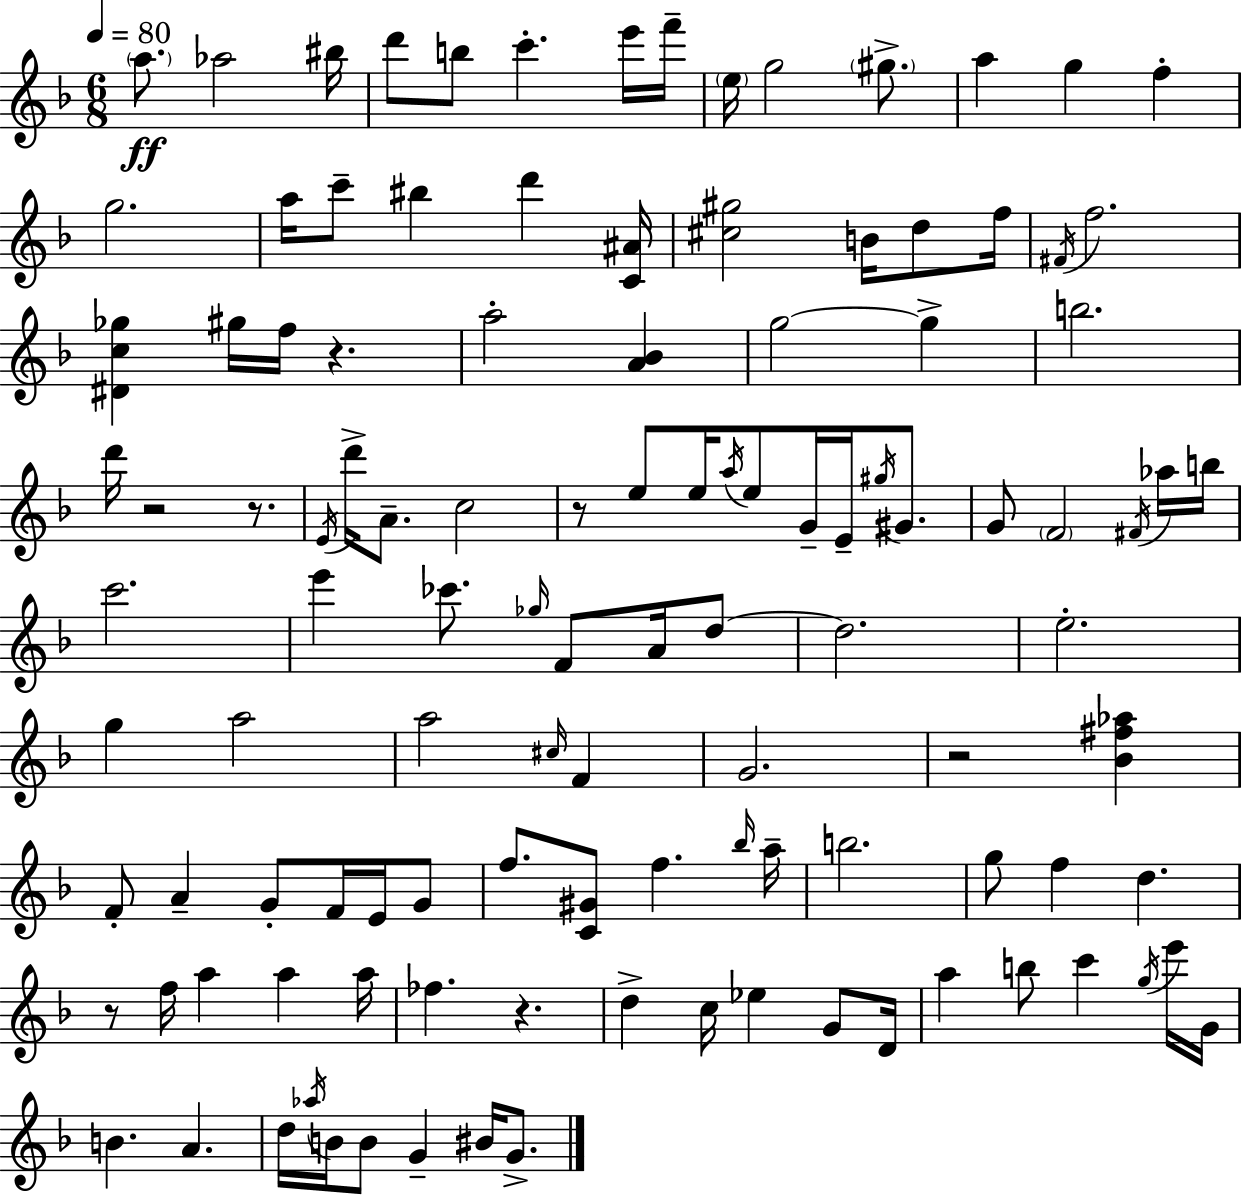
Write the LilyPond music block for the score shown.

{
  \clef treble
  \numericTimeSignature
  \time 6/8
  \key d \minor
  \tempo 4 = 80
  \parenthesize a''8.\ff aes''2 bis''16 | d'''8 b''8 c'''4.-. e'''16 f'''16-- | \parenthesize e''16 g''2 \parenthesize gis''8.-> | a''4 g''4 f''4-. | \break g''2. | a''16 c'''8-- bis''4 d'''4 <c' ais'>16 | <cis'' gis''>2 b'16 d''8 f''16 | \acciaccatura { fis'16 } f''2. | \break <dis' c'' ges''>4 gis''16 f''16 r4. | a''2-. <a' bes'>4 | g''2~ g''4-> | b''2. | \break d'''16 r2 r8. | \acciaccatura { e'16 } d'''16-> a'8.-- c''2 | r8 e''8 e''16 \acciaccatura { a''16 } e''8 g'16-- e'16-- \acciaccatura { gis''16 } gis'8. | g'8 \parenthesize f'2 \acciaccatura { fis'16 } aes''16 b''16 | \break c'''2. | e'''4 ces'''8. \grace { ges''16 } f'8 a'16 d''8~ | d''2. | e''2.-. | \break g''4 a''2 | a''2 \grace { cis''16 } f'4 | g'2. | r2 <bes' fis'' aes''>4 | \break f'8-. a'4-- g'8-. f'16 e'16 g'8 | f''8. <c' gis'>8 f''4. \grace { bes''16 } a''16-- | b''2. | g''8 f''4 d''4. | \break r8 f''16 a''4 a''4 a''16 | fes''4. r4. | d''4-> c''16 ees''4 g'8 d'16 | a''4 b''8 c'''4 \acciaccatura { g''16 } e'''16 g'16 | \break b'4. a'4. | d''16 \acciaccatura { aes''16 } b'16 b'8 g'4-- bis'16 g'8.-> | \bar "|."
}